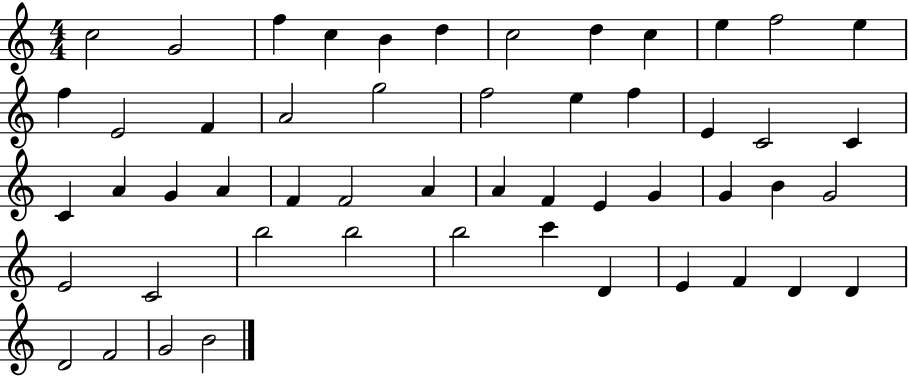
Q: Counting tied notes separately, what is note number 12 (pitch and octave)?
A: E5